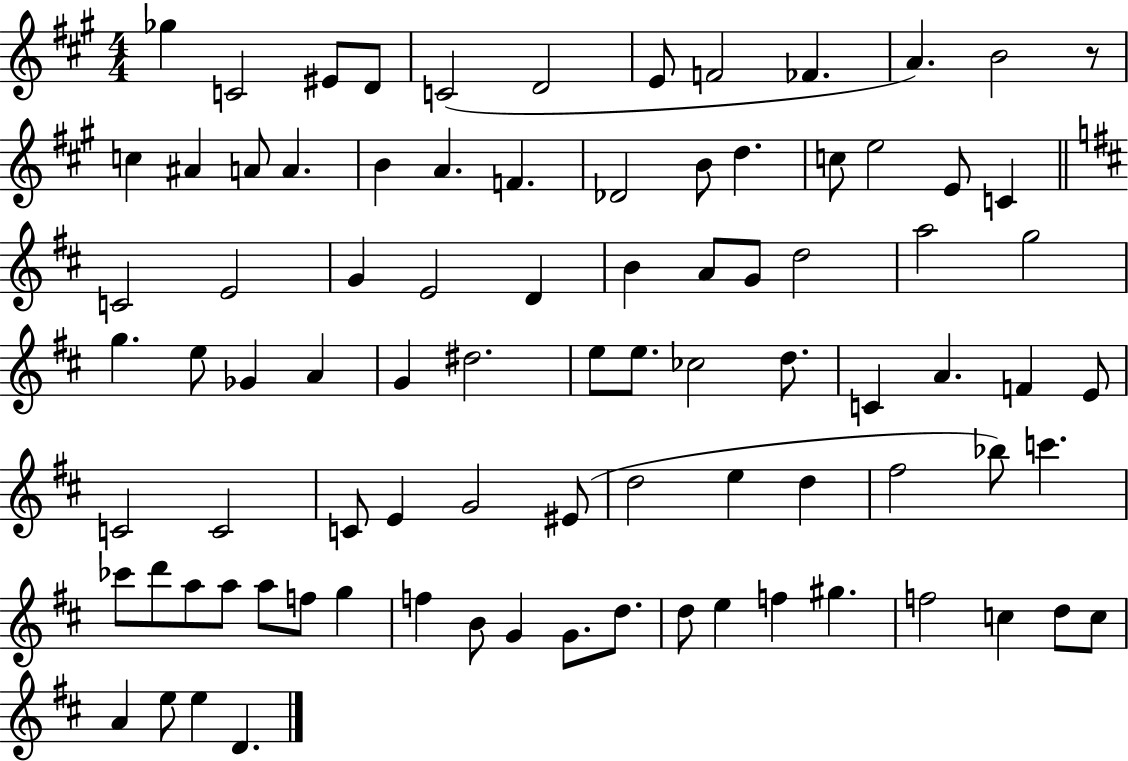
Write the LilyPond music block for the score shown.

{
  \clef treble
  \numericTimeSignature
  \time 4/4
  \key a \major
  ges''4 c'2 eis'8 d'8 | c'2( d'2 | e'8 f'2 fes'4. | a'4.) b'2 r8 | \break c''4 ais'4 a'8 a'4. | b'4 a'4. f'4. | des'2 b'8 d''4. | c''8 e''2 e'8 c'4 | \break \bar "||" \break \key b \minor c'2 e'2 | g'4 e'2 d'4 | b'4 a'8 g'8 d''2 | a''2 g''2 | \break g''4. e''8 ges'4 a'4 | g'4 dis''2. | e''8 e''8. ces''2 d''8. | c'4 a'4. f'4 e'8 | \break c'2 c'2 | c'8 e'4 g'2 eis'8( | d''2 e''4 d''4 | fis''2 bes''8) c'''4. | \break ces'''8 d'''8 a''8 a''8 a''8 f''8 g''4 | f''4 b'8 g'4 g'8. d''8. | d''8 e''4 f''4 gis''4. | f''2 c''4 d''8 c''8 | \break a'4 e''8 e''4 d'4. | \bar "|."
}